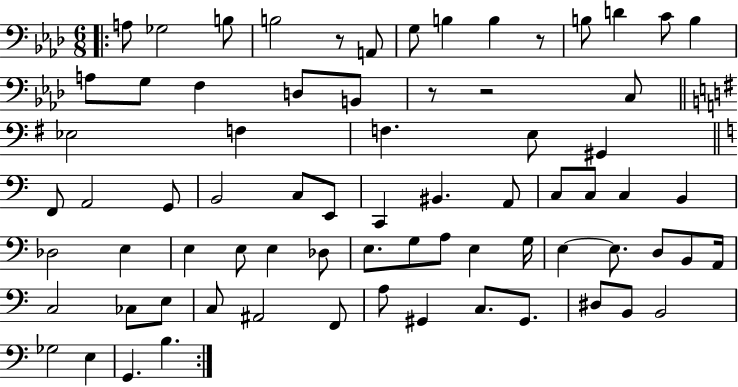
X:1
T:
M:6/8
L:1/8
K:Ab clef=bass
|: =A, _G,4 =B, | =B,4 z =A,, | G, =B,2 =B,2 z | =B, =D2 C =B,2 |
=A, G, F,2 =D, =B,, | z z4 C, ||
K:Em clef=bass
_E,4 =F,2 | =F,3 E, ^G,,2 ||
K:C clef=bass
F,, A,,4 G,, | B,,4 C, E,, | C,,2 ^B,,3 A,, | C, C, C,2 B,,2 |
_D,4 E,2 | E,2 E, E,2 _D, | E,3/2 G, A, E,2 G,/2 | E,2- E,3/2 D, B,, A,,/2 |
C,4 _C, E, | C, ^A,,4 F,, | A, ^G,,2 C,3/2 ^G,,3/2 | ^D, B,, B,,4 |
_G,4 E,2 | G,,3 B,3 :|